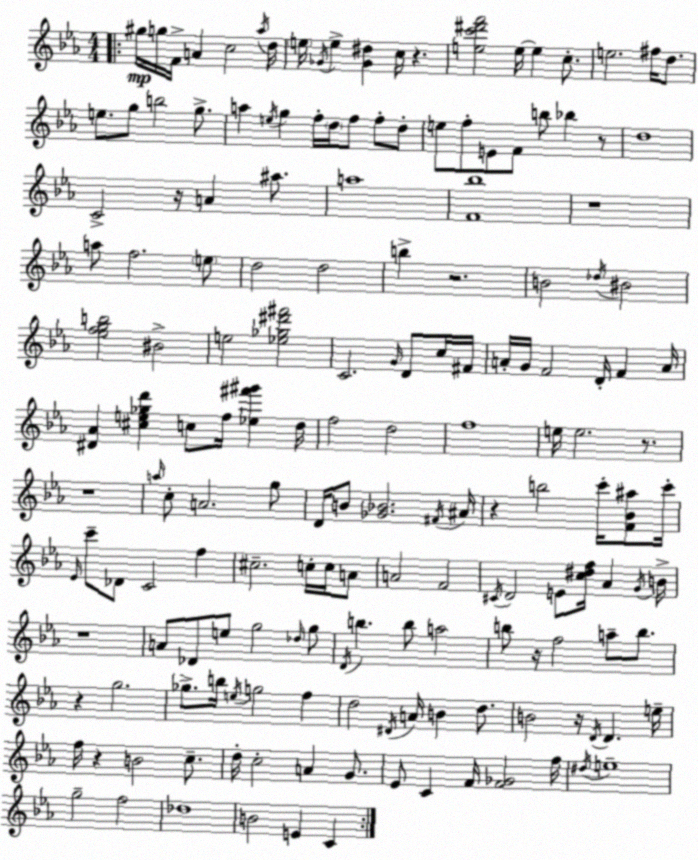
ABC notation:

X:1
T:
M:4/4
L:1/8
K:Eb
|: !mp!^g/2 =g/2 !accent!F/2 =A2 c4 {/_a/2} d/2 | =e/2 {/_G/2} !accent!=e2 [_G^d]2 c/2 z3 | [=ec'^d'f']4 =e/2- =e2 .c3/2 | =e6 ^f/2 d3/2 |
=e3/2 g =b4 !accent!g3/2 | =a2 {/=e/2} g2 .f/2 d/2 f .f .d | =e .f =E F =b _b2 z | d8 |
!accent!C4 z/2 =A2 ^a3/2 | =a8 | [Fb]8 | z8 |
=a f6 =e | d4 d4 | !accent!=b2 z6 | =B4 {/_d/2} ^B4 |
[efg=b]4 !accent!^B4 | =e4 [_e_g^d'^f']4 | C6 {G/2} D c/2 ^F/2 | .=A/2 G/2 F4 .D/2 F2 =A/2 |
[^DA]2 [^c=e_g=d']2 =c f/2 [_e^f'^g']2 =d/2 | f4 d4 | f8 | =e/2 =e6 z3/2 |
z8 | {=a/2} .c =A6 g | D/2 =B [_G_B]6 {/^F/2} ^A/2 | z2 =b4 .c'/2 [F_B^a] .c'/2 |
{E/2} !tenuto!c' _D C4 f2 | !tenuto!^c6 .=c/2 =c/2 =A | =A4 F4 | {/^C/2} D4 =E [=c^df]/2 A2 {/G/2} !accent!=B/2 |
z8 | =A _D =e g4 {_d/2} g | {/D/2} =b3 =b =a4 | =b z/2 f4 !tenuto!=a =b3/2 |
z2 g6 | !accent!_g3/2 =b/2 {/=e/2} =g4 f2 | d4 {/^D/2} =A/2 =B2 =d3/2 | =B4 z/2 {/D/2} D3 !tenuto!=e/2 |
f/2 z2 =B4 !tenuto!c3/2 | .d/2 .c4 =A2 G3/2 | E C2 F/2 [F_G]4 f/2 | {/^d/2} !tenuto!=e8 |
!tenuto!g4 f4 | _d8 | =B4 =E2 C2 :|